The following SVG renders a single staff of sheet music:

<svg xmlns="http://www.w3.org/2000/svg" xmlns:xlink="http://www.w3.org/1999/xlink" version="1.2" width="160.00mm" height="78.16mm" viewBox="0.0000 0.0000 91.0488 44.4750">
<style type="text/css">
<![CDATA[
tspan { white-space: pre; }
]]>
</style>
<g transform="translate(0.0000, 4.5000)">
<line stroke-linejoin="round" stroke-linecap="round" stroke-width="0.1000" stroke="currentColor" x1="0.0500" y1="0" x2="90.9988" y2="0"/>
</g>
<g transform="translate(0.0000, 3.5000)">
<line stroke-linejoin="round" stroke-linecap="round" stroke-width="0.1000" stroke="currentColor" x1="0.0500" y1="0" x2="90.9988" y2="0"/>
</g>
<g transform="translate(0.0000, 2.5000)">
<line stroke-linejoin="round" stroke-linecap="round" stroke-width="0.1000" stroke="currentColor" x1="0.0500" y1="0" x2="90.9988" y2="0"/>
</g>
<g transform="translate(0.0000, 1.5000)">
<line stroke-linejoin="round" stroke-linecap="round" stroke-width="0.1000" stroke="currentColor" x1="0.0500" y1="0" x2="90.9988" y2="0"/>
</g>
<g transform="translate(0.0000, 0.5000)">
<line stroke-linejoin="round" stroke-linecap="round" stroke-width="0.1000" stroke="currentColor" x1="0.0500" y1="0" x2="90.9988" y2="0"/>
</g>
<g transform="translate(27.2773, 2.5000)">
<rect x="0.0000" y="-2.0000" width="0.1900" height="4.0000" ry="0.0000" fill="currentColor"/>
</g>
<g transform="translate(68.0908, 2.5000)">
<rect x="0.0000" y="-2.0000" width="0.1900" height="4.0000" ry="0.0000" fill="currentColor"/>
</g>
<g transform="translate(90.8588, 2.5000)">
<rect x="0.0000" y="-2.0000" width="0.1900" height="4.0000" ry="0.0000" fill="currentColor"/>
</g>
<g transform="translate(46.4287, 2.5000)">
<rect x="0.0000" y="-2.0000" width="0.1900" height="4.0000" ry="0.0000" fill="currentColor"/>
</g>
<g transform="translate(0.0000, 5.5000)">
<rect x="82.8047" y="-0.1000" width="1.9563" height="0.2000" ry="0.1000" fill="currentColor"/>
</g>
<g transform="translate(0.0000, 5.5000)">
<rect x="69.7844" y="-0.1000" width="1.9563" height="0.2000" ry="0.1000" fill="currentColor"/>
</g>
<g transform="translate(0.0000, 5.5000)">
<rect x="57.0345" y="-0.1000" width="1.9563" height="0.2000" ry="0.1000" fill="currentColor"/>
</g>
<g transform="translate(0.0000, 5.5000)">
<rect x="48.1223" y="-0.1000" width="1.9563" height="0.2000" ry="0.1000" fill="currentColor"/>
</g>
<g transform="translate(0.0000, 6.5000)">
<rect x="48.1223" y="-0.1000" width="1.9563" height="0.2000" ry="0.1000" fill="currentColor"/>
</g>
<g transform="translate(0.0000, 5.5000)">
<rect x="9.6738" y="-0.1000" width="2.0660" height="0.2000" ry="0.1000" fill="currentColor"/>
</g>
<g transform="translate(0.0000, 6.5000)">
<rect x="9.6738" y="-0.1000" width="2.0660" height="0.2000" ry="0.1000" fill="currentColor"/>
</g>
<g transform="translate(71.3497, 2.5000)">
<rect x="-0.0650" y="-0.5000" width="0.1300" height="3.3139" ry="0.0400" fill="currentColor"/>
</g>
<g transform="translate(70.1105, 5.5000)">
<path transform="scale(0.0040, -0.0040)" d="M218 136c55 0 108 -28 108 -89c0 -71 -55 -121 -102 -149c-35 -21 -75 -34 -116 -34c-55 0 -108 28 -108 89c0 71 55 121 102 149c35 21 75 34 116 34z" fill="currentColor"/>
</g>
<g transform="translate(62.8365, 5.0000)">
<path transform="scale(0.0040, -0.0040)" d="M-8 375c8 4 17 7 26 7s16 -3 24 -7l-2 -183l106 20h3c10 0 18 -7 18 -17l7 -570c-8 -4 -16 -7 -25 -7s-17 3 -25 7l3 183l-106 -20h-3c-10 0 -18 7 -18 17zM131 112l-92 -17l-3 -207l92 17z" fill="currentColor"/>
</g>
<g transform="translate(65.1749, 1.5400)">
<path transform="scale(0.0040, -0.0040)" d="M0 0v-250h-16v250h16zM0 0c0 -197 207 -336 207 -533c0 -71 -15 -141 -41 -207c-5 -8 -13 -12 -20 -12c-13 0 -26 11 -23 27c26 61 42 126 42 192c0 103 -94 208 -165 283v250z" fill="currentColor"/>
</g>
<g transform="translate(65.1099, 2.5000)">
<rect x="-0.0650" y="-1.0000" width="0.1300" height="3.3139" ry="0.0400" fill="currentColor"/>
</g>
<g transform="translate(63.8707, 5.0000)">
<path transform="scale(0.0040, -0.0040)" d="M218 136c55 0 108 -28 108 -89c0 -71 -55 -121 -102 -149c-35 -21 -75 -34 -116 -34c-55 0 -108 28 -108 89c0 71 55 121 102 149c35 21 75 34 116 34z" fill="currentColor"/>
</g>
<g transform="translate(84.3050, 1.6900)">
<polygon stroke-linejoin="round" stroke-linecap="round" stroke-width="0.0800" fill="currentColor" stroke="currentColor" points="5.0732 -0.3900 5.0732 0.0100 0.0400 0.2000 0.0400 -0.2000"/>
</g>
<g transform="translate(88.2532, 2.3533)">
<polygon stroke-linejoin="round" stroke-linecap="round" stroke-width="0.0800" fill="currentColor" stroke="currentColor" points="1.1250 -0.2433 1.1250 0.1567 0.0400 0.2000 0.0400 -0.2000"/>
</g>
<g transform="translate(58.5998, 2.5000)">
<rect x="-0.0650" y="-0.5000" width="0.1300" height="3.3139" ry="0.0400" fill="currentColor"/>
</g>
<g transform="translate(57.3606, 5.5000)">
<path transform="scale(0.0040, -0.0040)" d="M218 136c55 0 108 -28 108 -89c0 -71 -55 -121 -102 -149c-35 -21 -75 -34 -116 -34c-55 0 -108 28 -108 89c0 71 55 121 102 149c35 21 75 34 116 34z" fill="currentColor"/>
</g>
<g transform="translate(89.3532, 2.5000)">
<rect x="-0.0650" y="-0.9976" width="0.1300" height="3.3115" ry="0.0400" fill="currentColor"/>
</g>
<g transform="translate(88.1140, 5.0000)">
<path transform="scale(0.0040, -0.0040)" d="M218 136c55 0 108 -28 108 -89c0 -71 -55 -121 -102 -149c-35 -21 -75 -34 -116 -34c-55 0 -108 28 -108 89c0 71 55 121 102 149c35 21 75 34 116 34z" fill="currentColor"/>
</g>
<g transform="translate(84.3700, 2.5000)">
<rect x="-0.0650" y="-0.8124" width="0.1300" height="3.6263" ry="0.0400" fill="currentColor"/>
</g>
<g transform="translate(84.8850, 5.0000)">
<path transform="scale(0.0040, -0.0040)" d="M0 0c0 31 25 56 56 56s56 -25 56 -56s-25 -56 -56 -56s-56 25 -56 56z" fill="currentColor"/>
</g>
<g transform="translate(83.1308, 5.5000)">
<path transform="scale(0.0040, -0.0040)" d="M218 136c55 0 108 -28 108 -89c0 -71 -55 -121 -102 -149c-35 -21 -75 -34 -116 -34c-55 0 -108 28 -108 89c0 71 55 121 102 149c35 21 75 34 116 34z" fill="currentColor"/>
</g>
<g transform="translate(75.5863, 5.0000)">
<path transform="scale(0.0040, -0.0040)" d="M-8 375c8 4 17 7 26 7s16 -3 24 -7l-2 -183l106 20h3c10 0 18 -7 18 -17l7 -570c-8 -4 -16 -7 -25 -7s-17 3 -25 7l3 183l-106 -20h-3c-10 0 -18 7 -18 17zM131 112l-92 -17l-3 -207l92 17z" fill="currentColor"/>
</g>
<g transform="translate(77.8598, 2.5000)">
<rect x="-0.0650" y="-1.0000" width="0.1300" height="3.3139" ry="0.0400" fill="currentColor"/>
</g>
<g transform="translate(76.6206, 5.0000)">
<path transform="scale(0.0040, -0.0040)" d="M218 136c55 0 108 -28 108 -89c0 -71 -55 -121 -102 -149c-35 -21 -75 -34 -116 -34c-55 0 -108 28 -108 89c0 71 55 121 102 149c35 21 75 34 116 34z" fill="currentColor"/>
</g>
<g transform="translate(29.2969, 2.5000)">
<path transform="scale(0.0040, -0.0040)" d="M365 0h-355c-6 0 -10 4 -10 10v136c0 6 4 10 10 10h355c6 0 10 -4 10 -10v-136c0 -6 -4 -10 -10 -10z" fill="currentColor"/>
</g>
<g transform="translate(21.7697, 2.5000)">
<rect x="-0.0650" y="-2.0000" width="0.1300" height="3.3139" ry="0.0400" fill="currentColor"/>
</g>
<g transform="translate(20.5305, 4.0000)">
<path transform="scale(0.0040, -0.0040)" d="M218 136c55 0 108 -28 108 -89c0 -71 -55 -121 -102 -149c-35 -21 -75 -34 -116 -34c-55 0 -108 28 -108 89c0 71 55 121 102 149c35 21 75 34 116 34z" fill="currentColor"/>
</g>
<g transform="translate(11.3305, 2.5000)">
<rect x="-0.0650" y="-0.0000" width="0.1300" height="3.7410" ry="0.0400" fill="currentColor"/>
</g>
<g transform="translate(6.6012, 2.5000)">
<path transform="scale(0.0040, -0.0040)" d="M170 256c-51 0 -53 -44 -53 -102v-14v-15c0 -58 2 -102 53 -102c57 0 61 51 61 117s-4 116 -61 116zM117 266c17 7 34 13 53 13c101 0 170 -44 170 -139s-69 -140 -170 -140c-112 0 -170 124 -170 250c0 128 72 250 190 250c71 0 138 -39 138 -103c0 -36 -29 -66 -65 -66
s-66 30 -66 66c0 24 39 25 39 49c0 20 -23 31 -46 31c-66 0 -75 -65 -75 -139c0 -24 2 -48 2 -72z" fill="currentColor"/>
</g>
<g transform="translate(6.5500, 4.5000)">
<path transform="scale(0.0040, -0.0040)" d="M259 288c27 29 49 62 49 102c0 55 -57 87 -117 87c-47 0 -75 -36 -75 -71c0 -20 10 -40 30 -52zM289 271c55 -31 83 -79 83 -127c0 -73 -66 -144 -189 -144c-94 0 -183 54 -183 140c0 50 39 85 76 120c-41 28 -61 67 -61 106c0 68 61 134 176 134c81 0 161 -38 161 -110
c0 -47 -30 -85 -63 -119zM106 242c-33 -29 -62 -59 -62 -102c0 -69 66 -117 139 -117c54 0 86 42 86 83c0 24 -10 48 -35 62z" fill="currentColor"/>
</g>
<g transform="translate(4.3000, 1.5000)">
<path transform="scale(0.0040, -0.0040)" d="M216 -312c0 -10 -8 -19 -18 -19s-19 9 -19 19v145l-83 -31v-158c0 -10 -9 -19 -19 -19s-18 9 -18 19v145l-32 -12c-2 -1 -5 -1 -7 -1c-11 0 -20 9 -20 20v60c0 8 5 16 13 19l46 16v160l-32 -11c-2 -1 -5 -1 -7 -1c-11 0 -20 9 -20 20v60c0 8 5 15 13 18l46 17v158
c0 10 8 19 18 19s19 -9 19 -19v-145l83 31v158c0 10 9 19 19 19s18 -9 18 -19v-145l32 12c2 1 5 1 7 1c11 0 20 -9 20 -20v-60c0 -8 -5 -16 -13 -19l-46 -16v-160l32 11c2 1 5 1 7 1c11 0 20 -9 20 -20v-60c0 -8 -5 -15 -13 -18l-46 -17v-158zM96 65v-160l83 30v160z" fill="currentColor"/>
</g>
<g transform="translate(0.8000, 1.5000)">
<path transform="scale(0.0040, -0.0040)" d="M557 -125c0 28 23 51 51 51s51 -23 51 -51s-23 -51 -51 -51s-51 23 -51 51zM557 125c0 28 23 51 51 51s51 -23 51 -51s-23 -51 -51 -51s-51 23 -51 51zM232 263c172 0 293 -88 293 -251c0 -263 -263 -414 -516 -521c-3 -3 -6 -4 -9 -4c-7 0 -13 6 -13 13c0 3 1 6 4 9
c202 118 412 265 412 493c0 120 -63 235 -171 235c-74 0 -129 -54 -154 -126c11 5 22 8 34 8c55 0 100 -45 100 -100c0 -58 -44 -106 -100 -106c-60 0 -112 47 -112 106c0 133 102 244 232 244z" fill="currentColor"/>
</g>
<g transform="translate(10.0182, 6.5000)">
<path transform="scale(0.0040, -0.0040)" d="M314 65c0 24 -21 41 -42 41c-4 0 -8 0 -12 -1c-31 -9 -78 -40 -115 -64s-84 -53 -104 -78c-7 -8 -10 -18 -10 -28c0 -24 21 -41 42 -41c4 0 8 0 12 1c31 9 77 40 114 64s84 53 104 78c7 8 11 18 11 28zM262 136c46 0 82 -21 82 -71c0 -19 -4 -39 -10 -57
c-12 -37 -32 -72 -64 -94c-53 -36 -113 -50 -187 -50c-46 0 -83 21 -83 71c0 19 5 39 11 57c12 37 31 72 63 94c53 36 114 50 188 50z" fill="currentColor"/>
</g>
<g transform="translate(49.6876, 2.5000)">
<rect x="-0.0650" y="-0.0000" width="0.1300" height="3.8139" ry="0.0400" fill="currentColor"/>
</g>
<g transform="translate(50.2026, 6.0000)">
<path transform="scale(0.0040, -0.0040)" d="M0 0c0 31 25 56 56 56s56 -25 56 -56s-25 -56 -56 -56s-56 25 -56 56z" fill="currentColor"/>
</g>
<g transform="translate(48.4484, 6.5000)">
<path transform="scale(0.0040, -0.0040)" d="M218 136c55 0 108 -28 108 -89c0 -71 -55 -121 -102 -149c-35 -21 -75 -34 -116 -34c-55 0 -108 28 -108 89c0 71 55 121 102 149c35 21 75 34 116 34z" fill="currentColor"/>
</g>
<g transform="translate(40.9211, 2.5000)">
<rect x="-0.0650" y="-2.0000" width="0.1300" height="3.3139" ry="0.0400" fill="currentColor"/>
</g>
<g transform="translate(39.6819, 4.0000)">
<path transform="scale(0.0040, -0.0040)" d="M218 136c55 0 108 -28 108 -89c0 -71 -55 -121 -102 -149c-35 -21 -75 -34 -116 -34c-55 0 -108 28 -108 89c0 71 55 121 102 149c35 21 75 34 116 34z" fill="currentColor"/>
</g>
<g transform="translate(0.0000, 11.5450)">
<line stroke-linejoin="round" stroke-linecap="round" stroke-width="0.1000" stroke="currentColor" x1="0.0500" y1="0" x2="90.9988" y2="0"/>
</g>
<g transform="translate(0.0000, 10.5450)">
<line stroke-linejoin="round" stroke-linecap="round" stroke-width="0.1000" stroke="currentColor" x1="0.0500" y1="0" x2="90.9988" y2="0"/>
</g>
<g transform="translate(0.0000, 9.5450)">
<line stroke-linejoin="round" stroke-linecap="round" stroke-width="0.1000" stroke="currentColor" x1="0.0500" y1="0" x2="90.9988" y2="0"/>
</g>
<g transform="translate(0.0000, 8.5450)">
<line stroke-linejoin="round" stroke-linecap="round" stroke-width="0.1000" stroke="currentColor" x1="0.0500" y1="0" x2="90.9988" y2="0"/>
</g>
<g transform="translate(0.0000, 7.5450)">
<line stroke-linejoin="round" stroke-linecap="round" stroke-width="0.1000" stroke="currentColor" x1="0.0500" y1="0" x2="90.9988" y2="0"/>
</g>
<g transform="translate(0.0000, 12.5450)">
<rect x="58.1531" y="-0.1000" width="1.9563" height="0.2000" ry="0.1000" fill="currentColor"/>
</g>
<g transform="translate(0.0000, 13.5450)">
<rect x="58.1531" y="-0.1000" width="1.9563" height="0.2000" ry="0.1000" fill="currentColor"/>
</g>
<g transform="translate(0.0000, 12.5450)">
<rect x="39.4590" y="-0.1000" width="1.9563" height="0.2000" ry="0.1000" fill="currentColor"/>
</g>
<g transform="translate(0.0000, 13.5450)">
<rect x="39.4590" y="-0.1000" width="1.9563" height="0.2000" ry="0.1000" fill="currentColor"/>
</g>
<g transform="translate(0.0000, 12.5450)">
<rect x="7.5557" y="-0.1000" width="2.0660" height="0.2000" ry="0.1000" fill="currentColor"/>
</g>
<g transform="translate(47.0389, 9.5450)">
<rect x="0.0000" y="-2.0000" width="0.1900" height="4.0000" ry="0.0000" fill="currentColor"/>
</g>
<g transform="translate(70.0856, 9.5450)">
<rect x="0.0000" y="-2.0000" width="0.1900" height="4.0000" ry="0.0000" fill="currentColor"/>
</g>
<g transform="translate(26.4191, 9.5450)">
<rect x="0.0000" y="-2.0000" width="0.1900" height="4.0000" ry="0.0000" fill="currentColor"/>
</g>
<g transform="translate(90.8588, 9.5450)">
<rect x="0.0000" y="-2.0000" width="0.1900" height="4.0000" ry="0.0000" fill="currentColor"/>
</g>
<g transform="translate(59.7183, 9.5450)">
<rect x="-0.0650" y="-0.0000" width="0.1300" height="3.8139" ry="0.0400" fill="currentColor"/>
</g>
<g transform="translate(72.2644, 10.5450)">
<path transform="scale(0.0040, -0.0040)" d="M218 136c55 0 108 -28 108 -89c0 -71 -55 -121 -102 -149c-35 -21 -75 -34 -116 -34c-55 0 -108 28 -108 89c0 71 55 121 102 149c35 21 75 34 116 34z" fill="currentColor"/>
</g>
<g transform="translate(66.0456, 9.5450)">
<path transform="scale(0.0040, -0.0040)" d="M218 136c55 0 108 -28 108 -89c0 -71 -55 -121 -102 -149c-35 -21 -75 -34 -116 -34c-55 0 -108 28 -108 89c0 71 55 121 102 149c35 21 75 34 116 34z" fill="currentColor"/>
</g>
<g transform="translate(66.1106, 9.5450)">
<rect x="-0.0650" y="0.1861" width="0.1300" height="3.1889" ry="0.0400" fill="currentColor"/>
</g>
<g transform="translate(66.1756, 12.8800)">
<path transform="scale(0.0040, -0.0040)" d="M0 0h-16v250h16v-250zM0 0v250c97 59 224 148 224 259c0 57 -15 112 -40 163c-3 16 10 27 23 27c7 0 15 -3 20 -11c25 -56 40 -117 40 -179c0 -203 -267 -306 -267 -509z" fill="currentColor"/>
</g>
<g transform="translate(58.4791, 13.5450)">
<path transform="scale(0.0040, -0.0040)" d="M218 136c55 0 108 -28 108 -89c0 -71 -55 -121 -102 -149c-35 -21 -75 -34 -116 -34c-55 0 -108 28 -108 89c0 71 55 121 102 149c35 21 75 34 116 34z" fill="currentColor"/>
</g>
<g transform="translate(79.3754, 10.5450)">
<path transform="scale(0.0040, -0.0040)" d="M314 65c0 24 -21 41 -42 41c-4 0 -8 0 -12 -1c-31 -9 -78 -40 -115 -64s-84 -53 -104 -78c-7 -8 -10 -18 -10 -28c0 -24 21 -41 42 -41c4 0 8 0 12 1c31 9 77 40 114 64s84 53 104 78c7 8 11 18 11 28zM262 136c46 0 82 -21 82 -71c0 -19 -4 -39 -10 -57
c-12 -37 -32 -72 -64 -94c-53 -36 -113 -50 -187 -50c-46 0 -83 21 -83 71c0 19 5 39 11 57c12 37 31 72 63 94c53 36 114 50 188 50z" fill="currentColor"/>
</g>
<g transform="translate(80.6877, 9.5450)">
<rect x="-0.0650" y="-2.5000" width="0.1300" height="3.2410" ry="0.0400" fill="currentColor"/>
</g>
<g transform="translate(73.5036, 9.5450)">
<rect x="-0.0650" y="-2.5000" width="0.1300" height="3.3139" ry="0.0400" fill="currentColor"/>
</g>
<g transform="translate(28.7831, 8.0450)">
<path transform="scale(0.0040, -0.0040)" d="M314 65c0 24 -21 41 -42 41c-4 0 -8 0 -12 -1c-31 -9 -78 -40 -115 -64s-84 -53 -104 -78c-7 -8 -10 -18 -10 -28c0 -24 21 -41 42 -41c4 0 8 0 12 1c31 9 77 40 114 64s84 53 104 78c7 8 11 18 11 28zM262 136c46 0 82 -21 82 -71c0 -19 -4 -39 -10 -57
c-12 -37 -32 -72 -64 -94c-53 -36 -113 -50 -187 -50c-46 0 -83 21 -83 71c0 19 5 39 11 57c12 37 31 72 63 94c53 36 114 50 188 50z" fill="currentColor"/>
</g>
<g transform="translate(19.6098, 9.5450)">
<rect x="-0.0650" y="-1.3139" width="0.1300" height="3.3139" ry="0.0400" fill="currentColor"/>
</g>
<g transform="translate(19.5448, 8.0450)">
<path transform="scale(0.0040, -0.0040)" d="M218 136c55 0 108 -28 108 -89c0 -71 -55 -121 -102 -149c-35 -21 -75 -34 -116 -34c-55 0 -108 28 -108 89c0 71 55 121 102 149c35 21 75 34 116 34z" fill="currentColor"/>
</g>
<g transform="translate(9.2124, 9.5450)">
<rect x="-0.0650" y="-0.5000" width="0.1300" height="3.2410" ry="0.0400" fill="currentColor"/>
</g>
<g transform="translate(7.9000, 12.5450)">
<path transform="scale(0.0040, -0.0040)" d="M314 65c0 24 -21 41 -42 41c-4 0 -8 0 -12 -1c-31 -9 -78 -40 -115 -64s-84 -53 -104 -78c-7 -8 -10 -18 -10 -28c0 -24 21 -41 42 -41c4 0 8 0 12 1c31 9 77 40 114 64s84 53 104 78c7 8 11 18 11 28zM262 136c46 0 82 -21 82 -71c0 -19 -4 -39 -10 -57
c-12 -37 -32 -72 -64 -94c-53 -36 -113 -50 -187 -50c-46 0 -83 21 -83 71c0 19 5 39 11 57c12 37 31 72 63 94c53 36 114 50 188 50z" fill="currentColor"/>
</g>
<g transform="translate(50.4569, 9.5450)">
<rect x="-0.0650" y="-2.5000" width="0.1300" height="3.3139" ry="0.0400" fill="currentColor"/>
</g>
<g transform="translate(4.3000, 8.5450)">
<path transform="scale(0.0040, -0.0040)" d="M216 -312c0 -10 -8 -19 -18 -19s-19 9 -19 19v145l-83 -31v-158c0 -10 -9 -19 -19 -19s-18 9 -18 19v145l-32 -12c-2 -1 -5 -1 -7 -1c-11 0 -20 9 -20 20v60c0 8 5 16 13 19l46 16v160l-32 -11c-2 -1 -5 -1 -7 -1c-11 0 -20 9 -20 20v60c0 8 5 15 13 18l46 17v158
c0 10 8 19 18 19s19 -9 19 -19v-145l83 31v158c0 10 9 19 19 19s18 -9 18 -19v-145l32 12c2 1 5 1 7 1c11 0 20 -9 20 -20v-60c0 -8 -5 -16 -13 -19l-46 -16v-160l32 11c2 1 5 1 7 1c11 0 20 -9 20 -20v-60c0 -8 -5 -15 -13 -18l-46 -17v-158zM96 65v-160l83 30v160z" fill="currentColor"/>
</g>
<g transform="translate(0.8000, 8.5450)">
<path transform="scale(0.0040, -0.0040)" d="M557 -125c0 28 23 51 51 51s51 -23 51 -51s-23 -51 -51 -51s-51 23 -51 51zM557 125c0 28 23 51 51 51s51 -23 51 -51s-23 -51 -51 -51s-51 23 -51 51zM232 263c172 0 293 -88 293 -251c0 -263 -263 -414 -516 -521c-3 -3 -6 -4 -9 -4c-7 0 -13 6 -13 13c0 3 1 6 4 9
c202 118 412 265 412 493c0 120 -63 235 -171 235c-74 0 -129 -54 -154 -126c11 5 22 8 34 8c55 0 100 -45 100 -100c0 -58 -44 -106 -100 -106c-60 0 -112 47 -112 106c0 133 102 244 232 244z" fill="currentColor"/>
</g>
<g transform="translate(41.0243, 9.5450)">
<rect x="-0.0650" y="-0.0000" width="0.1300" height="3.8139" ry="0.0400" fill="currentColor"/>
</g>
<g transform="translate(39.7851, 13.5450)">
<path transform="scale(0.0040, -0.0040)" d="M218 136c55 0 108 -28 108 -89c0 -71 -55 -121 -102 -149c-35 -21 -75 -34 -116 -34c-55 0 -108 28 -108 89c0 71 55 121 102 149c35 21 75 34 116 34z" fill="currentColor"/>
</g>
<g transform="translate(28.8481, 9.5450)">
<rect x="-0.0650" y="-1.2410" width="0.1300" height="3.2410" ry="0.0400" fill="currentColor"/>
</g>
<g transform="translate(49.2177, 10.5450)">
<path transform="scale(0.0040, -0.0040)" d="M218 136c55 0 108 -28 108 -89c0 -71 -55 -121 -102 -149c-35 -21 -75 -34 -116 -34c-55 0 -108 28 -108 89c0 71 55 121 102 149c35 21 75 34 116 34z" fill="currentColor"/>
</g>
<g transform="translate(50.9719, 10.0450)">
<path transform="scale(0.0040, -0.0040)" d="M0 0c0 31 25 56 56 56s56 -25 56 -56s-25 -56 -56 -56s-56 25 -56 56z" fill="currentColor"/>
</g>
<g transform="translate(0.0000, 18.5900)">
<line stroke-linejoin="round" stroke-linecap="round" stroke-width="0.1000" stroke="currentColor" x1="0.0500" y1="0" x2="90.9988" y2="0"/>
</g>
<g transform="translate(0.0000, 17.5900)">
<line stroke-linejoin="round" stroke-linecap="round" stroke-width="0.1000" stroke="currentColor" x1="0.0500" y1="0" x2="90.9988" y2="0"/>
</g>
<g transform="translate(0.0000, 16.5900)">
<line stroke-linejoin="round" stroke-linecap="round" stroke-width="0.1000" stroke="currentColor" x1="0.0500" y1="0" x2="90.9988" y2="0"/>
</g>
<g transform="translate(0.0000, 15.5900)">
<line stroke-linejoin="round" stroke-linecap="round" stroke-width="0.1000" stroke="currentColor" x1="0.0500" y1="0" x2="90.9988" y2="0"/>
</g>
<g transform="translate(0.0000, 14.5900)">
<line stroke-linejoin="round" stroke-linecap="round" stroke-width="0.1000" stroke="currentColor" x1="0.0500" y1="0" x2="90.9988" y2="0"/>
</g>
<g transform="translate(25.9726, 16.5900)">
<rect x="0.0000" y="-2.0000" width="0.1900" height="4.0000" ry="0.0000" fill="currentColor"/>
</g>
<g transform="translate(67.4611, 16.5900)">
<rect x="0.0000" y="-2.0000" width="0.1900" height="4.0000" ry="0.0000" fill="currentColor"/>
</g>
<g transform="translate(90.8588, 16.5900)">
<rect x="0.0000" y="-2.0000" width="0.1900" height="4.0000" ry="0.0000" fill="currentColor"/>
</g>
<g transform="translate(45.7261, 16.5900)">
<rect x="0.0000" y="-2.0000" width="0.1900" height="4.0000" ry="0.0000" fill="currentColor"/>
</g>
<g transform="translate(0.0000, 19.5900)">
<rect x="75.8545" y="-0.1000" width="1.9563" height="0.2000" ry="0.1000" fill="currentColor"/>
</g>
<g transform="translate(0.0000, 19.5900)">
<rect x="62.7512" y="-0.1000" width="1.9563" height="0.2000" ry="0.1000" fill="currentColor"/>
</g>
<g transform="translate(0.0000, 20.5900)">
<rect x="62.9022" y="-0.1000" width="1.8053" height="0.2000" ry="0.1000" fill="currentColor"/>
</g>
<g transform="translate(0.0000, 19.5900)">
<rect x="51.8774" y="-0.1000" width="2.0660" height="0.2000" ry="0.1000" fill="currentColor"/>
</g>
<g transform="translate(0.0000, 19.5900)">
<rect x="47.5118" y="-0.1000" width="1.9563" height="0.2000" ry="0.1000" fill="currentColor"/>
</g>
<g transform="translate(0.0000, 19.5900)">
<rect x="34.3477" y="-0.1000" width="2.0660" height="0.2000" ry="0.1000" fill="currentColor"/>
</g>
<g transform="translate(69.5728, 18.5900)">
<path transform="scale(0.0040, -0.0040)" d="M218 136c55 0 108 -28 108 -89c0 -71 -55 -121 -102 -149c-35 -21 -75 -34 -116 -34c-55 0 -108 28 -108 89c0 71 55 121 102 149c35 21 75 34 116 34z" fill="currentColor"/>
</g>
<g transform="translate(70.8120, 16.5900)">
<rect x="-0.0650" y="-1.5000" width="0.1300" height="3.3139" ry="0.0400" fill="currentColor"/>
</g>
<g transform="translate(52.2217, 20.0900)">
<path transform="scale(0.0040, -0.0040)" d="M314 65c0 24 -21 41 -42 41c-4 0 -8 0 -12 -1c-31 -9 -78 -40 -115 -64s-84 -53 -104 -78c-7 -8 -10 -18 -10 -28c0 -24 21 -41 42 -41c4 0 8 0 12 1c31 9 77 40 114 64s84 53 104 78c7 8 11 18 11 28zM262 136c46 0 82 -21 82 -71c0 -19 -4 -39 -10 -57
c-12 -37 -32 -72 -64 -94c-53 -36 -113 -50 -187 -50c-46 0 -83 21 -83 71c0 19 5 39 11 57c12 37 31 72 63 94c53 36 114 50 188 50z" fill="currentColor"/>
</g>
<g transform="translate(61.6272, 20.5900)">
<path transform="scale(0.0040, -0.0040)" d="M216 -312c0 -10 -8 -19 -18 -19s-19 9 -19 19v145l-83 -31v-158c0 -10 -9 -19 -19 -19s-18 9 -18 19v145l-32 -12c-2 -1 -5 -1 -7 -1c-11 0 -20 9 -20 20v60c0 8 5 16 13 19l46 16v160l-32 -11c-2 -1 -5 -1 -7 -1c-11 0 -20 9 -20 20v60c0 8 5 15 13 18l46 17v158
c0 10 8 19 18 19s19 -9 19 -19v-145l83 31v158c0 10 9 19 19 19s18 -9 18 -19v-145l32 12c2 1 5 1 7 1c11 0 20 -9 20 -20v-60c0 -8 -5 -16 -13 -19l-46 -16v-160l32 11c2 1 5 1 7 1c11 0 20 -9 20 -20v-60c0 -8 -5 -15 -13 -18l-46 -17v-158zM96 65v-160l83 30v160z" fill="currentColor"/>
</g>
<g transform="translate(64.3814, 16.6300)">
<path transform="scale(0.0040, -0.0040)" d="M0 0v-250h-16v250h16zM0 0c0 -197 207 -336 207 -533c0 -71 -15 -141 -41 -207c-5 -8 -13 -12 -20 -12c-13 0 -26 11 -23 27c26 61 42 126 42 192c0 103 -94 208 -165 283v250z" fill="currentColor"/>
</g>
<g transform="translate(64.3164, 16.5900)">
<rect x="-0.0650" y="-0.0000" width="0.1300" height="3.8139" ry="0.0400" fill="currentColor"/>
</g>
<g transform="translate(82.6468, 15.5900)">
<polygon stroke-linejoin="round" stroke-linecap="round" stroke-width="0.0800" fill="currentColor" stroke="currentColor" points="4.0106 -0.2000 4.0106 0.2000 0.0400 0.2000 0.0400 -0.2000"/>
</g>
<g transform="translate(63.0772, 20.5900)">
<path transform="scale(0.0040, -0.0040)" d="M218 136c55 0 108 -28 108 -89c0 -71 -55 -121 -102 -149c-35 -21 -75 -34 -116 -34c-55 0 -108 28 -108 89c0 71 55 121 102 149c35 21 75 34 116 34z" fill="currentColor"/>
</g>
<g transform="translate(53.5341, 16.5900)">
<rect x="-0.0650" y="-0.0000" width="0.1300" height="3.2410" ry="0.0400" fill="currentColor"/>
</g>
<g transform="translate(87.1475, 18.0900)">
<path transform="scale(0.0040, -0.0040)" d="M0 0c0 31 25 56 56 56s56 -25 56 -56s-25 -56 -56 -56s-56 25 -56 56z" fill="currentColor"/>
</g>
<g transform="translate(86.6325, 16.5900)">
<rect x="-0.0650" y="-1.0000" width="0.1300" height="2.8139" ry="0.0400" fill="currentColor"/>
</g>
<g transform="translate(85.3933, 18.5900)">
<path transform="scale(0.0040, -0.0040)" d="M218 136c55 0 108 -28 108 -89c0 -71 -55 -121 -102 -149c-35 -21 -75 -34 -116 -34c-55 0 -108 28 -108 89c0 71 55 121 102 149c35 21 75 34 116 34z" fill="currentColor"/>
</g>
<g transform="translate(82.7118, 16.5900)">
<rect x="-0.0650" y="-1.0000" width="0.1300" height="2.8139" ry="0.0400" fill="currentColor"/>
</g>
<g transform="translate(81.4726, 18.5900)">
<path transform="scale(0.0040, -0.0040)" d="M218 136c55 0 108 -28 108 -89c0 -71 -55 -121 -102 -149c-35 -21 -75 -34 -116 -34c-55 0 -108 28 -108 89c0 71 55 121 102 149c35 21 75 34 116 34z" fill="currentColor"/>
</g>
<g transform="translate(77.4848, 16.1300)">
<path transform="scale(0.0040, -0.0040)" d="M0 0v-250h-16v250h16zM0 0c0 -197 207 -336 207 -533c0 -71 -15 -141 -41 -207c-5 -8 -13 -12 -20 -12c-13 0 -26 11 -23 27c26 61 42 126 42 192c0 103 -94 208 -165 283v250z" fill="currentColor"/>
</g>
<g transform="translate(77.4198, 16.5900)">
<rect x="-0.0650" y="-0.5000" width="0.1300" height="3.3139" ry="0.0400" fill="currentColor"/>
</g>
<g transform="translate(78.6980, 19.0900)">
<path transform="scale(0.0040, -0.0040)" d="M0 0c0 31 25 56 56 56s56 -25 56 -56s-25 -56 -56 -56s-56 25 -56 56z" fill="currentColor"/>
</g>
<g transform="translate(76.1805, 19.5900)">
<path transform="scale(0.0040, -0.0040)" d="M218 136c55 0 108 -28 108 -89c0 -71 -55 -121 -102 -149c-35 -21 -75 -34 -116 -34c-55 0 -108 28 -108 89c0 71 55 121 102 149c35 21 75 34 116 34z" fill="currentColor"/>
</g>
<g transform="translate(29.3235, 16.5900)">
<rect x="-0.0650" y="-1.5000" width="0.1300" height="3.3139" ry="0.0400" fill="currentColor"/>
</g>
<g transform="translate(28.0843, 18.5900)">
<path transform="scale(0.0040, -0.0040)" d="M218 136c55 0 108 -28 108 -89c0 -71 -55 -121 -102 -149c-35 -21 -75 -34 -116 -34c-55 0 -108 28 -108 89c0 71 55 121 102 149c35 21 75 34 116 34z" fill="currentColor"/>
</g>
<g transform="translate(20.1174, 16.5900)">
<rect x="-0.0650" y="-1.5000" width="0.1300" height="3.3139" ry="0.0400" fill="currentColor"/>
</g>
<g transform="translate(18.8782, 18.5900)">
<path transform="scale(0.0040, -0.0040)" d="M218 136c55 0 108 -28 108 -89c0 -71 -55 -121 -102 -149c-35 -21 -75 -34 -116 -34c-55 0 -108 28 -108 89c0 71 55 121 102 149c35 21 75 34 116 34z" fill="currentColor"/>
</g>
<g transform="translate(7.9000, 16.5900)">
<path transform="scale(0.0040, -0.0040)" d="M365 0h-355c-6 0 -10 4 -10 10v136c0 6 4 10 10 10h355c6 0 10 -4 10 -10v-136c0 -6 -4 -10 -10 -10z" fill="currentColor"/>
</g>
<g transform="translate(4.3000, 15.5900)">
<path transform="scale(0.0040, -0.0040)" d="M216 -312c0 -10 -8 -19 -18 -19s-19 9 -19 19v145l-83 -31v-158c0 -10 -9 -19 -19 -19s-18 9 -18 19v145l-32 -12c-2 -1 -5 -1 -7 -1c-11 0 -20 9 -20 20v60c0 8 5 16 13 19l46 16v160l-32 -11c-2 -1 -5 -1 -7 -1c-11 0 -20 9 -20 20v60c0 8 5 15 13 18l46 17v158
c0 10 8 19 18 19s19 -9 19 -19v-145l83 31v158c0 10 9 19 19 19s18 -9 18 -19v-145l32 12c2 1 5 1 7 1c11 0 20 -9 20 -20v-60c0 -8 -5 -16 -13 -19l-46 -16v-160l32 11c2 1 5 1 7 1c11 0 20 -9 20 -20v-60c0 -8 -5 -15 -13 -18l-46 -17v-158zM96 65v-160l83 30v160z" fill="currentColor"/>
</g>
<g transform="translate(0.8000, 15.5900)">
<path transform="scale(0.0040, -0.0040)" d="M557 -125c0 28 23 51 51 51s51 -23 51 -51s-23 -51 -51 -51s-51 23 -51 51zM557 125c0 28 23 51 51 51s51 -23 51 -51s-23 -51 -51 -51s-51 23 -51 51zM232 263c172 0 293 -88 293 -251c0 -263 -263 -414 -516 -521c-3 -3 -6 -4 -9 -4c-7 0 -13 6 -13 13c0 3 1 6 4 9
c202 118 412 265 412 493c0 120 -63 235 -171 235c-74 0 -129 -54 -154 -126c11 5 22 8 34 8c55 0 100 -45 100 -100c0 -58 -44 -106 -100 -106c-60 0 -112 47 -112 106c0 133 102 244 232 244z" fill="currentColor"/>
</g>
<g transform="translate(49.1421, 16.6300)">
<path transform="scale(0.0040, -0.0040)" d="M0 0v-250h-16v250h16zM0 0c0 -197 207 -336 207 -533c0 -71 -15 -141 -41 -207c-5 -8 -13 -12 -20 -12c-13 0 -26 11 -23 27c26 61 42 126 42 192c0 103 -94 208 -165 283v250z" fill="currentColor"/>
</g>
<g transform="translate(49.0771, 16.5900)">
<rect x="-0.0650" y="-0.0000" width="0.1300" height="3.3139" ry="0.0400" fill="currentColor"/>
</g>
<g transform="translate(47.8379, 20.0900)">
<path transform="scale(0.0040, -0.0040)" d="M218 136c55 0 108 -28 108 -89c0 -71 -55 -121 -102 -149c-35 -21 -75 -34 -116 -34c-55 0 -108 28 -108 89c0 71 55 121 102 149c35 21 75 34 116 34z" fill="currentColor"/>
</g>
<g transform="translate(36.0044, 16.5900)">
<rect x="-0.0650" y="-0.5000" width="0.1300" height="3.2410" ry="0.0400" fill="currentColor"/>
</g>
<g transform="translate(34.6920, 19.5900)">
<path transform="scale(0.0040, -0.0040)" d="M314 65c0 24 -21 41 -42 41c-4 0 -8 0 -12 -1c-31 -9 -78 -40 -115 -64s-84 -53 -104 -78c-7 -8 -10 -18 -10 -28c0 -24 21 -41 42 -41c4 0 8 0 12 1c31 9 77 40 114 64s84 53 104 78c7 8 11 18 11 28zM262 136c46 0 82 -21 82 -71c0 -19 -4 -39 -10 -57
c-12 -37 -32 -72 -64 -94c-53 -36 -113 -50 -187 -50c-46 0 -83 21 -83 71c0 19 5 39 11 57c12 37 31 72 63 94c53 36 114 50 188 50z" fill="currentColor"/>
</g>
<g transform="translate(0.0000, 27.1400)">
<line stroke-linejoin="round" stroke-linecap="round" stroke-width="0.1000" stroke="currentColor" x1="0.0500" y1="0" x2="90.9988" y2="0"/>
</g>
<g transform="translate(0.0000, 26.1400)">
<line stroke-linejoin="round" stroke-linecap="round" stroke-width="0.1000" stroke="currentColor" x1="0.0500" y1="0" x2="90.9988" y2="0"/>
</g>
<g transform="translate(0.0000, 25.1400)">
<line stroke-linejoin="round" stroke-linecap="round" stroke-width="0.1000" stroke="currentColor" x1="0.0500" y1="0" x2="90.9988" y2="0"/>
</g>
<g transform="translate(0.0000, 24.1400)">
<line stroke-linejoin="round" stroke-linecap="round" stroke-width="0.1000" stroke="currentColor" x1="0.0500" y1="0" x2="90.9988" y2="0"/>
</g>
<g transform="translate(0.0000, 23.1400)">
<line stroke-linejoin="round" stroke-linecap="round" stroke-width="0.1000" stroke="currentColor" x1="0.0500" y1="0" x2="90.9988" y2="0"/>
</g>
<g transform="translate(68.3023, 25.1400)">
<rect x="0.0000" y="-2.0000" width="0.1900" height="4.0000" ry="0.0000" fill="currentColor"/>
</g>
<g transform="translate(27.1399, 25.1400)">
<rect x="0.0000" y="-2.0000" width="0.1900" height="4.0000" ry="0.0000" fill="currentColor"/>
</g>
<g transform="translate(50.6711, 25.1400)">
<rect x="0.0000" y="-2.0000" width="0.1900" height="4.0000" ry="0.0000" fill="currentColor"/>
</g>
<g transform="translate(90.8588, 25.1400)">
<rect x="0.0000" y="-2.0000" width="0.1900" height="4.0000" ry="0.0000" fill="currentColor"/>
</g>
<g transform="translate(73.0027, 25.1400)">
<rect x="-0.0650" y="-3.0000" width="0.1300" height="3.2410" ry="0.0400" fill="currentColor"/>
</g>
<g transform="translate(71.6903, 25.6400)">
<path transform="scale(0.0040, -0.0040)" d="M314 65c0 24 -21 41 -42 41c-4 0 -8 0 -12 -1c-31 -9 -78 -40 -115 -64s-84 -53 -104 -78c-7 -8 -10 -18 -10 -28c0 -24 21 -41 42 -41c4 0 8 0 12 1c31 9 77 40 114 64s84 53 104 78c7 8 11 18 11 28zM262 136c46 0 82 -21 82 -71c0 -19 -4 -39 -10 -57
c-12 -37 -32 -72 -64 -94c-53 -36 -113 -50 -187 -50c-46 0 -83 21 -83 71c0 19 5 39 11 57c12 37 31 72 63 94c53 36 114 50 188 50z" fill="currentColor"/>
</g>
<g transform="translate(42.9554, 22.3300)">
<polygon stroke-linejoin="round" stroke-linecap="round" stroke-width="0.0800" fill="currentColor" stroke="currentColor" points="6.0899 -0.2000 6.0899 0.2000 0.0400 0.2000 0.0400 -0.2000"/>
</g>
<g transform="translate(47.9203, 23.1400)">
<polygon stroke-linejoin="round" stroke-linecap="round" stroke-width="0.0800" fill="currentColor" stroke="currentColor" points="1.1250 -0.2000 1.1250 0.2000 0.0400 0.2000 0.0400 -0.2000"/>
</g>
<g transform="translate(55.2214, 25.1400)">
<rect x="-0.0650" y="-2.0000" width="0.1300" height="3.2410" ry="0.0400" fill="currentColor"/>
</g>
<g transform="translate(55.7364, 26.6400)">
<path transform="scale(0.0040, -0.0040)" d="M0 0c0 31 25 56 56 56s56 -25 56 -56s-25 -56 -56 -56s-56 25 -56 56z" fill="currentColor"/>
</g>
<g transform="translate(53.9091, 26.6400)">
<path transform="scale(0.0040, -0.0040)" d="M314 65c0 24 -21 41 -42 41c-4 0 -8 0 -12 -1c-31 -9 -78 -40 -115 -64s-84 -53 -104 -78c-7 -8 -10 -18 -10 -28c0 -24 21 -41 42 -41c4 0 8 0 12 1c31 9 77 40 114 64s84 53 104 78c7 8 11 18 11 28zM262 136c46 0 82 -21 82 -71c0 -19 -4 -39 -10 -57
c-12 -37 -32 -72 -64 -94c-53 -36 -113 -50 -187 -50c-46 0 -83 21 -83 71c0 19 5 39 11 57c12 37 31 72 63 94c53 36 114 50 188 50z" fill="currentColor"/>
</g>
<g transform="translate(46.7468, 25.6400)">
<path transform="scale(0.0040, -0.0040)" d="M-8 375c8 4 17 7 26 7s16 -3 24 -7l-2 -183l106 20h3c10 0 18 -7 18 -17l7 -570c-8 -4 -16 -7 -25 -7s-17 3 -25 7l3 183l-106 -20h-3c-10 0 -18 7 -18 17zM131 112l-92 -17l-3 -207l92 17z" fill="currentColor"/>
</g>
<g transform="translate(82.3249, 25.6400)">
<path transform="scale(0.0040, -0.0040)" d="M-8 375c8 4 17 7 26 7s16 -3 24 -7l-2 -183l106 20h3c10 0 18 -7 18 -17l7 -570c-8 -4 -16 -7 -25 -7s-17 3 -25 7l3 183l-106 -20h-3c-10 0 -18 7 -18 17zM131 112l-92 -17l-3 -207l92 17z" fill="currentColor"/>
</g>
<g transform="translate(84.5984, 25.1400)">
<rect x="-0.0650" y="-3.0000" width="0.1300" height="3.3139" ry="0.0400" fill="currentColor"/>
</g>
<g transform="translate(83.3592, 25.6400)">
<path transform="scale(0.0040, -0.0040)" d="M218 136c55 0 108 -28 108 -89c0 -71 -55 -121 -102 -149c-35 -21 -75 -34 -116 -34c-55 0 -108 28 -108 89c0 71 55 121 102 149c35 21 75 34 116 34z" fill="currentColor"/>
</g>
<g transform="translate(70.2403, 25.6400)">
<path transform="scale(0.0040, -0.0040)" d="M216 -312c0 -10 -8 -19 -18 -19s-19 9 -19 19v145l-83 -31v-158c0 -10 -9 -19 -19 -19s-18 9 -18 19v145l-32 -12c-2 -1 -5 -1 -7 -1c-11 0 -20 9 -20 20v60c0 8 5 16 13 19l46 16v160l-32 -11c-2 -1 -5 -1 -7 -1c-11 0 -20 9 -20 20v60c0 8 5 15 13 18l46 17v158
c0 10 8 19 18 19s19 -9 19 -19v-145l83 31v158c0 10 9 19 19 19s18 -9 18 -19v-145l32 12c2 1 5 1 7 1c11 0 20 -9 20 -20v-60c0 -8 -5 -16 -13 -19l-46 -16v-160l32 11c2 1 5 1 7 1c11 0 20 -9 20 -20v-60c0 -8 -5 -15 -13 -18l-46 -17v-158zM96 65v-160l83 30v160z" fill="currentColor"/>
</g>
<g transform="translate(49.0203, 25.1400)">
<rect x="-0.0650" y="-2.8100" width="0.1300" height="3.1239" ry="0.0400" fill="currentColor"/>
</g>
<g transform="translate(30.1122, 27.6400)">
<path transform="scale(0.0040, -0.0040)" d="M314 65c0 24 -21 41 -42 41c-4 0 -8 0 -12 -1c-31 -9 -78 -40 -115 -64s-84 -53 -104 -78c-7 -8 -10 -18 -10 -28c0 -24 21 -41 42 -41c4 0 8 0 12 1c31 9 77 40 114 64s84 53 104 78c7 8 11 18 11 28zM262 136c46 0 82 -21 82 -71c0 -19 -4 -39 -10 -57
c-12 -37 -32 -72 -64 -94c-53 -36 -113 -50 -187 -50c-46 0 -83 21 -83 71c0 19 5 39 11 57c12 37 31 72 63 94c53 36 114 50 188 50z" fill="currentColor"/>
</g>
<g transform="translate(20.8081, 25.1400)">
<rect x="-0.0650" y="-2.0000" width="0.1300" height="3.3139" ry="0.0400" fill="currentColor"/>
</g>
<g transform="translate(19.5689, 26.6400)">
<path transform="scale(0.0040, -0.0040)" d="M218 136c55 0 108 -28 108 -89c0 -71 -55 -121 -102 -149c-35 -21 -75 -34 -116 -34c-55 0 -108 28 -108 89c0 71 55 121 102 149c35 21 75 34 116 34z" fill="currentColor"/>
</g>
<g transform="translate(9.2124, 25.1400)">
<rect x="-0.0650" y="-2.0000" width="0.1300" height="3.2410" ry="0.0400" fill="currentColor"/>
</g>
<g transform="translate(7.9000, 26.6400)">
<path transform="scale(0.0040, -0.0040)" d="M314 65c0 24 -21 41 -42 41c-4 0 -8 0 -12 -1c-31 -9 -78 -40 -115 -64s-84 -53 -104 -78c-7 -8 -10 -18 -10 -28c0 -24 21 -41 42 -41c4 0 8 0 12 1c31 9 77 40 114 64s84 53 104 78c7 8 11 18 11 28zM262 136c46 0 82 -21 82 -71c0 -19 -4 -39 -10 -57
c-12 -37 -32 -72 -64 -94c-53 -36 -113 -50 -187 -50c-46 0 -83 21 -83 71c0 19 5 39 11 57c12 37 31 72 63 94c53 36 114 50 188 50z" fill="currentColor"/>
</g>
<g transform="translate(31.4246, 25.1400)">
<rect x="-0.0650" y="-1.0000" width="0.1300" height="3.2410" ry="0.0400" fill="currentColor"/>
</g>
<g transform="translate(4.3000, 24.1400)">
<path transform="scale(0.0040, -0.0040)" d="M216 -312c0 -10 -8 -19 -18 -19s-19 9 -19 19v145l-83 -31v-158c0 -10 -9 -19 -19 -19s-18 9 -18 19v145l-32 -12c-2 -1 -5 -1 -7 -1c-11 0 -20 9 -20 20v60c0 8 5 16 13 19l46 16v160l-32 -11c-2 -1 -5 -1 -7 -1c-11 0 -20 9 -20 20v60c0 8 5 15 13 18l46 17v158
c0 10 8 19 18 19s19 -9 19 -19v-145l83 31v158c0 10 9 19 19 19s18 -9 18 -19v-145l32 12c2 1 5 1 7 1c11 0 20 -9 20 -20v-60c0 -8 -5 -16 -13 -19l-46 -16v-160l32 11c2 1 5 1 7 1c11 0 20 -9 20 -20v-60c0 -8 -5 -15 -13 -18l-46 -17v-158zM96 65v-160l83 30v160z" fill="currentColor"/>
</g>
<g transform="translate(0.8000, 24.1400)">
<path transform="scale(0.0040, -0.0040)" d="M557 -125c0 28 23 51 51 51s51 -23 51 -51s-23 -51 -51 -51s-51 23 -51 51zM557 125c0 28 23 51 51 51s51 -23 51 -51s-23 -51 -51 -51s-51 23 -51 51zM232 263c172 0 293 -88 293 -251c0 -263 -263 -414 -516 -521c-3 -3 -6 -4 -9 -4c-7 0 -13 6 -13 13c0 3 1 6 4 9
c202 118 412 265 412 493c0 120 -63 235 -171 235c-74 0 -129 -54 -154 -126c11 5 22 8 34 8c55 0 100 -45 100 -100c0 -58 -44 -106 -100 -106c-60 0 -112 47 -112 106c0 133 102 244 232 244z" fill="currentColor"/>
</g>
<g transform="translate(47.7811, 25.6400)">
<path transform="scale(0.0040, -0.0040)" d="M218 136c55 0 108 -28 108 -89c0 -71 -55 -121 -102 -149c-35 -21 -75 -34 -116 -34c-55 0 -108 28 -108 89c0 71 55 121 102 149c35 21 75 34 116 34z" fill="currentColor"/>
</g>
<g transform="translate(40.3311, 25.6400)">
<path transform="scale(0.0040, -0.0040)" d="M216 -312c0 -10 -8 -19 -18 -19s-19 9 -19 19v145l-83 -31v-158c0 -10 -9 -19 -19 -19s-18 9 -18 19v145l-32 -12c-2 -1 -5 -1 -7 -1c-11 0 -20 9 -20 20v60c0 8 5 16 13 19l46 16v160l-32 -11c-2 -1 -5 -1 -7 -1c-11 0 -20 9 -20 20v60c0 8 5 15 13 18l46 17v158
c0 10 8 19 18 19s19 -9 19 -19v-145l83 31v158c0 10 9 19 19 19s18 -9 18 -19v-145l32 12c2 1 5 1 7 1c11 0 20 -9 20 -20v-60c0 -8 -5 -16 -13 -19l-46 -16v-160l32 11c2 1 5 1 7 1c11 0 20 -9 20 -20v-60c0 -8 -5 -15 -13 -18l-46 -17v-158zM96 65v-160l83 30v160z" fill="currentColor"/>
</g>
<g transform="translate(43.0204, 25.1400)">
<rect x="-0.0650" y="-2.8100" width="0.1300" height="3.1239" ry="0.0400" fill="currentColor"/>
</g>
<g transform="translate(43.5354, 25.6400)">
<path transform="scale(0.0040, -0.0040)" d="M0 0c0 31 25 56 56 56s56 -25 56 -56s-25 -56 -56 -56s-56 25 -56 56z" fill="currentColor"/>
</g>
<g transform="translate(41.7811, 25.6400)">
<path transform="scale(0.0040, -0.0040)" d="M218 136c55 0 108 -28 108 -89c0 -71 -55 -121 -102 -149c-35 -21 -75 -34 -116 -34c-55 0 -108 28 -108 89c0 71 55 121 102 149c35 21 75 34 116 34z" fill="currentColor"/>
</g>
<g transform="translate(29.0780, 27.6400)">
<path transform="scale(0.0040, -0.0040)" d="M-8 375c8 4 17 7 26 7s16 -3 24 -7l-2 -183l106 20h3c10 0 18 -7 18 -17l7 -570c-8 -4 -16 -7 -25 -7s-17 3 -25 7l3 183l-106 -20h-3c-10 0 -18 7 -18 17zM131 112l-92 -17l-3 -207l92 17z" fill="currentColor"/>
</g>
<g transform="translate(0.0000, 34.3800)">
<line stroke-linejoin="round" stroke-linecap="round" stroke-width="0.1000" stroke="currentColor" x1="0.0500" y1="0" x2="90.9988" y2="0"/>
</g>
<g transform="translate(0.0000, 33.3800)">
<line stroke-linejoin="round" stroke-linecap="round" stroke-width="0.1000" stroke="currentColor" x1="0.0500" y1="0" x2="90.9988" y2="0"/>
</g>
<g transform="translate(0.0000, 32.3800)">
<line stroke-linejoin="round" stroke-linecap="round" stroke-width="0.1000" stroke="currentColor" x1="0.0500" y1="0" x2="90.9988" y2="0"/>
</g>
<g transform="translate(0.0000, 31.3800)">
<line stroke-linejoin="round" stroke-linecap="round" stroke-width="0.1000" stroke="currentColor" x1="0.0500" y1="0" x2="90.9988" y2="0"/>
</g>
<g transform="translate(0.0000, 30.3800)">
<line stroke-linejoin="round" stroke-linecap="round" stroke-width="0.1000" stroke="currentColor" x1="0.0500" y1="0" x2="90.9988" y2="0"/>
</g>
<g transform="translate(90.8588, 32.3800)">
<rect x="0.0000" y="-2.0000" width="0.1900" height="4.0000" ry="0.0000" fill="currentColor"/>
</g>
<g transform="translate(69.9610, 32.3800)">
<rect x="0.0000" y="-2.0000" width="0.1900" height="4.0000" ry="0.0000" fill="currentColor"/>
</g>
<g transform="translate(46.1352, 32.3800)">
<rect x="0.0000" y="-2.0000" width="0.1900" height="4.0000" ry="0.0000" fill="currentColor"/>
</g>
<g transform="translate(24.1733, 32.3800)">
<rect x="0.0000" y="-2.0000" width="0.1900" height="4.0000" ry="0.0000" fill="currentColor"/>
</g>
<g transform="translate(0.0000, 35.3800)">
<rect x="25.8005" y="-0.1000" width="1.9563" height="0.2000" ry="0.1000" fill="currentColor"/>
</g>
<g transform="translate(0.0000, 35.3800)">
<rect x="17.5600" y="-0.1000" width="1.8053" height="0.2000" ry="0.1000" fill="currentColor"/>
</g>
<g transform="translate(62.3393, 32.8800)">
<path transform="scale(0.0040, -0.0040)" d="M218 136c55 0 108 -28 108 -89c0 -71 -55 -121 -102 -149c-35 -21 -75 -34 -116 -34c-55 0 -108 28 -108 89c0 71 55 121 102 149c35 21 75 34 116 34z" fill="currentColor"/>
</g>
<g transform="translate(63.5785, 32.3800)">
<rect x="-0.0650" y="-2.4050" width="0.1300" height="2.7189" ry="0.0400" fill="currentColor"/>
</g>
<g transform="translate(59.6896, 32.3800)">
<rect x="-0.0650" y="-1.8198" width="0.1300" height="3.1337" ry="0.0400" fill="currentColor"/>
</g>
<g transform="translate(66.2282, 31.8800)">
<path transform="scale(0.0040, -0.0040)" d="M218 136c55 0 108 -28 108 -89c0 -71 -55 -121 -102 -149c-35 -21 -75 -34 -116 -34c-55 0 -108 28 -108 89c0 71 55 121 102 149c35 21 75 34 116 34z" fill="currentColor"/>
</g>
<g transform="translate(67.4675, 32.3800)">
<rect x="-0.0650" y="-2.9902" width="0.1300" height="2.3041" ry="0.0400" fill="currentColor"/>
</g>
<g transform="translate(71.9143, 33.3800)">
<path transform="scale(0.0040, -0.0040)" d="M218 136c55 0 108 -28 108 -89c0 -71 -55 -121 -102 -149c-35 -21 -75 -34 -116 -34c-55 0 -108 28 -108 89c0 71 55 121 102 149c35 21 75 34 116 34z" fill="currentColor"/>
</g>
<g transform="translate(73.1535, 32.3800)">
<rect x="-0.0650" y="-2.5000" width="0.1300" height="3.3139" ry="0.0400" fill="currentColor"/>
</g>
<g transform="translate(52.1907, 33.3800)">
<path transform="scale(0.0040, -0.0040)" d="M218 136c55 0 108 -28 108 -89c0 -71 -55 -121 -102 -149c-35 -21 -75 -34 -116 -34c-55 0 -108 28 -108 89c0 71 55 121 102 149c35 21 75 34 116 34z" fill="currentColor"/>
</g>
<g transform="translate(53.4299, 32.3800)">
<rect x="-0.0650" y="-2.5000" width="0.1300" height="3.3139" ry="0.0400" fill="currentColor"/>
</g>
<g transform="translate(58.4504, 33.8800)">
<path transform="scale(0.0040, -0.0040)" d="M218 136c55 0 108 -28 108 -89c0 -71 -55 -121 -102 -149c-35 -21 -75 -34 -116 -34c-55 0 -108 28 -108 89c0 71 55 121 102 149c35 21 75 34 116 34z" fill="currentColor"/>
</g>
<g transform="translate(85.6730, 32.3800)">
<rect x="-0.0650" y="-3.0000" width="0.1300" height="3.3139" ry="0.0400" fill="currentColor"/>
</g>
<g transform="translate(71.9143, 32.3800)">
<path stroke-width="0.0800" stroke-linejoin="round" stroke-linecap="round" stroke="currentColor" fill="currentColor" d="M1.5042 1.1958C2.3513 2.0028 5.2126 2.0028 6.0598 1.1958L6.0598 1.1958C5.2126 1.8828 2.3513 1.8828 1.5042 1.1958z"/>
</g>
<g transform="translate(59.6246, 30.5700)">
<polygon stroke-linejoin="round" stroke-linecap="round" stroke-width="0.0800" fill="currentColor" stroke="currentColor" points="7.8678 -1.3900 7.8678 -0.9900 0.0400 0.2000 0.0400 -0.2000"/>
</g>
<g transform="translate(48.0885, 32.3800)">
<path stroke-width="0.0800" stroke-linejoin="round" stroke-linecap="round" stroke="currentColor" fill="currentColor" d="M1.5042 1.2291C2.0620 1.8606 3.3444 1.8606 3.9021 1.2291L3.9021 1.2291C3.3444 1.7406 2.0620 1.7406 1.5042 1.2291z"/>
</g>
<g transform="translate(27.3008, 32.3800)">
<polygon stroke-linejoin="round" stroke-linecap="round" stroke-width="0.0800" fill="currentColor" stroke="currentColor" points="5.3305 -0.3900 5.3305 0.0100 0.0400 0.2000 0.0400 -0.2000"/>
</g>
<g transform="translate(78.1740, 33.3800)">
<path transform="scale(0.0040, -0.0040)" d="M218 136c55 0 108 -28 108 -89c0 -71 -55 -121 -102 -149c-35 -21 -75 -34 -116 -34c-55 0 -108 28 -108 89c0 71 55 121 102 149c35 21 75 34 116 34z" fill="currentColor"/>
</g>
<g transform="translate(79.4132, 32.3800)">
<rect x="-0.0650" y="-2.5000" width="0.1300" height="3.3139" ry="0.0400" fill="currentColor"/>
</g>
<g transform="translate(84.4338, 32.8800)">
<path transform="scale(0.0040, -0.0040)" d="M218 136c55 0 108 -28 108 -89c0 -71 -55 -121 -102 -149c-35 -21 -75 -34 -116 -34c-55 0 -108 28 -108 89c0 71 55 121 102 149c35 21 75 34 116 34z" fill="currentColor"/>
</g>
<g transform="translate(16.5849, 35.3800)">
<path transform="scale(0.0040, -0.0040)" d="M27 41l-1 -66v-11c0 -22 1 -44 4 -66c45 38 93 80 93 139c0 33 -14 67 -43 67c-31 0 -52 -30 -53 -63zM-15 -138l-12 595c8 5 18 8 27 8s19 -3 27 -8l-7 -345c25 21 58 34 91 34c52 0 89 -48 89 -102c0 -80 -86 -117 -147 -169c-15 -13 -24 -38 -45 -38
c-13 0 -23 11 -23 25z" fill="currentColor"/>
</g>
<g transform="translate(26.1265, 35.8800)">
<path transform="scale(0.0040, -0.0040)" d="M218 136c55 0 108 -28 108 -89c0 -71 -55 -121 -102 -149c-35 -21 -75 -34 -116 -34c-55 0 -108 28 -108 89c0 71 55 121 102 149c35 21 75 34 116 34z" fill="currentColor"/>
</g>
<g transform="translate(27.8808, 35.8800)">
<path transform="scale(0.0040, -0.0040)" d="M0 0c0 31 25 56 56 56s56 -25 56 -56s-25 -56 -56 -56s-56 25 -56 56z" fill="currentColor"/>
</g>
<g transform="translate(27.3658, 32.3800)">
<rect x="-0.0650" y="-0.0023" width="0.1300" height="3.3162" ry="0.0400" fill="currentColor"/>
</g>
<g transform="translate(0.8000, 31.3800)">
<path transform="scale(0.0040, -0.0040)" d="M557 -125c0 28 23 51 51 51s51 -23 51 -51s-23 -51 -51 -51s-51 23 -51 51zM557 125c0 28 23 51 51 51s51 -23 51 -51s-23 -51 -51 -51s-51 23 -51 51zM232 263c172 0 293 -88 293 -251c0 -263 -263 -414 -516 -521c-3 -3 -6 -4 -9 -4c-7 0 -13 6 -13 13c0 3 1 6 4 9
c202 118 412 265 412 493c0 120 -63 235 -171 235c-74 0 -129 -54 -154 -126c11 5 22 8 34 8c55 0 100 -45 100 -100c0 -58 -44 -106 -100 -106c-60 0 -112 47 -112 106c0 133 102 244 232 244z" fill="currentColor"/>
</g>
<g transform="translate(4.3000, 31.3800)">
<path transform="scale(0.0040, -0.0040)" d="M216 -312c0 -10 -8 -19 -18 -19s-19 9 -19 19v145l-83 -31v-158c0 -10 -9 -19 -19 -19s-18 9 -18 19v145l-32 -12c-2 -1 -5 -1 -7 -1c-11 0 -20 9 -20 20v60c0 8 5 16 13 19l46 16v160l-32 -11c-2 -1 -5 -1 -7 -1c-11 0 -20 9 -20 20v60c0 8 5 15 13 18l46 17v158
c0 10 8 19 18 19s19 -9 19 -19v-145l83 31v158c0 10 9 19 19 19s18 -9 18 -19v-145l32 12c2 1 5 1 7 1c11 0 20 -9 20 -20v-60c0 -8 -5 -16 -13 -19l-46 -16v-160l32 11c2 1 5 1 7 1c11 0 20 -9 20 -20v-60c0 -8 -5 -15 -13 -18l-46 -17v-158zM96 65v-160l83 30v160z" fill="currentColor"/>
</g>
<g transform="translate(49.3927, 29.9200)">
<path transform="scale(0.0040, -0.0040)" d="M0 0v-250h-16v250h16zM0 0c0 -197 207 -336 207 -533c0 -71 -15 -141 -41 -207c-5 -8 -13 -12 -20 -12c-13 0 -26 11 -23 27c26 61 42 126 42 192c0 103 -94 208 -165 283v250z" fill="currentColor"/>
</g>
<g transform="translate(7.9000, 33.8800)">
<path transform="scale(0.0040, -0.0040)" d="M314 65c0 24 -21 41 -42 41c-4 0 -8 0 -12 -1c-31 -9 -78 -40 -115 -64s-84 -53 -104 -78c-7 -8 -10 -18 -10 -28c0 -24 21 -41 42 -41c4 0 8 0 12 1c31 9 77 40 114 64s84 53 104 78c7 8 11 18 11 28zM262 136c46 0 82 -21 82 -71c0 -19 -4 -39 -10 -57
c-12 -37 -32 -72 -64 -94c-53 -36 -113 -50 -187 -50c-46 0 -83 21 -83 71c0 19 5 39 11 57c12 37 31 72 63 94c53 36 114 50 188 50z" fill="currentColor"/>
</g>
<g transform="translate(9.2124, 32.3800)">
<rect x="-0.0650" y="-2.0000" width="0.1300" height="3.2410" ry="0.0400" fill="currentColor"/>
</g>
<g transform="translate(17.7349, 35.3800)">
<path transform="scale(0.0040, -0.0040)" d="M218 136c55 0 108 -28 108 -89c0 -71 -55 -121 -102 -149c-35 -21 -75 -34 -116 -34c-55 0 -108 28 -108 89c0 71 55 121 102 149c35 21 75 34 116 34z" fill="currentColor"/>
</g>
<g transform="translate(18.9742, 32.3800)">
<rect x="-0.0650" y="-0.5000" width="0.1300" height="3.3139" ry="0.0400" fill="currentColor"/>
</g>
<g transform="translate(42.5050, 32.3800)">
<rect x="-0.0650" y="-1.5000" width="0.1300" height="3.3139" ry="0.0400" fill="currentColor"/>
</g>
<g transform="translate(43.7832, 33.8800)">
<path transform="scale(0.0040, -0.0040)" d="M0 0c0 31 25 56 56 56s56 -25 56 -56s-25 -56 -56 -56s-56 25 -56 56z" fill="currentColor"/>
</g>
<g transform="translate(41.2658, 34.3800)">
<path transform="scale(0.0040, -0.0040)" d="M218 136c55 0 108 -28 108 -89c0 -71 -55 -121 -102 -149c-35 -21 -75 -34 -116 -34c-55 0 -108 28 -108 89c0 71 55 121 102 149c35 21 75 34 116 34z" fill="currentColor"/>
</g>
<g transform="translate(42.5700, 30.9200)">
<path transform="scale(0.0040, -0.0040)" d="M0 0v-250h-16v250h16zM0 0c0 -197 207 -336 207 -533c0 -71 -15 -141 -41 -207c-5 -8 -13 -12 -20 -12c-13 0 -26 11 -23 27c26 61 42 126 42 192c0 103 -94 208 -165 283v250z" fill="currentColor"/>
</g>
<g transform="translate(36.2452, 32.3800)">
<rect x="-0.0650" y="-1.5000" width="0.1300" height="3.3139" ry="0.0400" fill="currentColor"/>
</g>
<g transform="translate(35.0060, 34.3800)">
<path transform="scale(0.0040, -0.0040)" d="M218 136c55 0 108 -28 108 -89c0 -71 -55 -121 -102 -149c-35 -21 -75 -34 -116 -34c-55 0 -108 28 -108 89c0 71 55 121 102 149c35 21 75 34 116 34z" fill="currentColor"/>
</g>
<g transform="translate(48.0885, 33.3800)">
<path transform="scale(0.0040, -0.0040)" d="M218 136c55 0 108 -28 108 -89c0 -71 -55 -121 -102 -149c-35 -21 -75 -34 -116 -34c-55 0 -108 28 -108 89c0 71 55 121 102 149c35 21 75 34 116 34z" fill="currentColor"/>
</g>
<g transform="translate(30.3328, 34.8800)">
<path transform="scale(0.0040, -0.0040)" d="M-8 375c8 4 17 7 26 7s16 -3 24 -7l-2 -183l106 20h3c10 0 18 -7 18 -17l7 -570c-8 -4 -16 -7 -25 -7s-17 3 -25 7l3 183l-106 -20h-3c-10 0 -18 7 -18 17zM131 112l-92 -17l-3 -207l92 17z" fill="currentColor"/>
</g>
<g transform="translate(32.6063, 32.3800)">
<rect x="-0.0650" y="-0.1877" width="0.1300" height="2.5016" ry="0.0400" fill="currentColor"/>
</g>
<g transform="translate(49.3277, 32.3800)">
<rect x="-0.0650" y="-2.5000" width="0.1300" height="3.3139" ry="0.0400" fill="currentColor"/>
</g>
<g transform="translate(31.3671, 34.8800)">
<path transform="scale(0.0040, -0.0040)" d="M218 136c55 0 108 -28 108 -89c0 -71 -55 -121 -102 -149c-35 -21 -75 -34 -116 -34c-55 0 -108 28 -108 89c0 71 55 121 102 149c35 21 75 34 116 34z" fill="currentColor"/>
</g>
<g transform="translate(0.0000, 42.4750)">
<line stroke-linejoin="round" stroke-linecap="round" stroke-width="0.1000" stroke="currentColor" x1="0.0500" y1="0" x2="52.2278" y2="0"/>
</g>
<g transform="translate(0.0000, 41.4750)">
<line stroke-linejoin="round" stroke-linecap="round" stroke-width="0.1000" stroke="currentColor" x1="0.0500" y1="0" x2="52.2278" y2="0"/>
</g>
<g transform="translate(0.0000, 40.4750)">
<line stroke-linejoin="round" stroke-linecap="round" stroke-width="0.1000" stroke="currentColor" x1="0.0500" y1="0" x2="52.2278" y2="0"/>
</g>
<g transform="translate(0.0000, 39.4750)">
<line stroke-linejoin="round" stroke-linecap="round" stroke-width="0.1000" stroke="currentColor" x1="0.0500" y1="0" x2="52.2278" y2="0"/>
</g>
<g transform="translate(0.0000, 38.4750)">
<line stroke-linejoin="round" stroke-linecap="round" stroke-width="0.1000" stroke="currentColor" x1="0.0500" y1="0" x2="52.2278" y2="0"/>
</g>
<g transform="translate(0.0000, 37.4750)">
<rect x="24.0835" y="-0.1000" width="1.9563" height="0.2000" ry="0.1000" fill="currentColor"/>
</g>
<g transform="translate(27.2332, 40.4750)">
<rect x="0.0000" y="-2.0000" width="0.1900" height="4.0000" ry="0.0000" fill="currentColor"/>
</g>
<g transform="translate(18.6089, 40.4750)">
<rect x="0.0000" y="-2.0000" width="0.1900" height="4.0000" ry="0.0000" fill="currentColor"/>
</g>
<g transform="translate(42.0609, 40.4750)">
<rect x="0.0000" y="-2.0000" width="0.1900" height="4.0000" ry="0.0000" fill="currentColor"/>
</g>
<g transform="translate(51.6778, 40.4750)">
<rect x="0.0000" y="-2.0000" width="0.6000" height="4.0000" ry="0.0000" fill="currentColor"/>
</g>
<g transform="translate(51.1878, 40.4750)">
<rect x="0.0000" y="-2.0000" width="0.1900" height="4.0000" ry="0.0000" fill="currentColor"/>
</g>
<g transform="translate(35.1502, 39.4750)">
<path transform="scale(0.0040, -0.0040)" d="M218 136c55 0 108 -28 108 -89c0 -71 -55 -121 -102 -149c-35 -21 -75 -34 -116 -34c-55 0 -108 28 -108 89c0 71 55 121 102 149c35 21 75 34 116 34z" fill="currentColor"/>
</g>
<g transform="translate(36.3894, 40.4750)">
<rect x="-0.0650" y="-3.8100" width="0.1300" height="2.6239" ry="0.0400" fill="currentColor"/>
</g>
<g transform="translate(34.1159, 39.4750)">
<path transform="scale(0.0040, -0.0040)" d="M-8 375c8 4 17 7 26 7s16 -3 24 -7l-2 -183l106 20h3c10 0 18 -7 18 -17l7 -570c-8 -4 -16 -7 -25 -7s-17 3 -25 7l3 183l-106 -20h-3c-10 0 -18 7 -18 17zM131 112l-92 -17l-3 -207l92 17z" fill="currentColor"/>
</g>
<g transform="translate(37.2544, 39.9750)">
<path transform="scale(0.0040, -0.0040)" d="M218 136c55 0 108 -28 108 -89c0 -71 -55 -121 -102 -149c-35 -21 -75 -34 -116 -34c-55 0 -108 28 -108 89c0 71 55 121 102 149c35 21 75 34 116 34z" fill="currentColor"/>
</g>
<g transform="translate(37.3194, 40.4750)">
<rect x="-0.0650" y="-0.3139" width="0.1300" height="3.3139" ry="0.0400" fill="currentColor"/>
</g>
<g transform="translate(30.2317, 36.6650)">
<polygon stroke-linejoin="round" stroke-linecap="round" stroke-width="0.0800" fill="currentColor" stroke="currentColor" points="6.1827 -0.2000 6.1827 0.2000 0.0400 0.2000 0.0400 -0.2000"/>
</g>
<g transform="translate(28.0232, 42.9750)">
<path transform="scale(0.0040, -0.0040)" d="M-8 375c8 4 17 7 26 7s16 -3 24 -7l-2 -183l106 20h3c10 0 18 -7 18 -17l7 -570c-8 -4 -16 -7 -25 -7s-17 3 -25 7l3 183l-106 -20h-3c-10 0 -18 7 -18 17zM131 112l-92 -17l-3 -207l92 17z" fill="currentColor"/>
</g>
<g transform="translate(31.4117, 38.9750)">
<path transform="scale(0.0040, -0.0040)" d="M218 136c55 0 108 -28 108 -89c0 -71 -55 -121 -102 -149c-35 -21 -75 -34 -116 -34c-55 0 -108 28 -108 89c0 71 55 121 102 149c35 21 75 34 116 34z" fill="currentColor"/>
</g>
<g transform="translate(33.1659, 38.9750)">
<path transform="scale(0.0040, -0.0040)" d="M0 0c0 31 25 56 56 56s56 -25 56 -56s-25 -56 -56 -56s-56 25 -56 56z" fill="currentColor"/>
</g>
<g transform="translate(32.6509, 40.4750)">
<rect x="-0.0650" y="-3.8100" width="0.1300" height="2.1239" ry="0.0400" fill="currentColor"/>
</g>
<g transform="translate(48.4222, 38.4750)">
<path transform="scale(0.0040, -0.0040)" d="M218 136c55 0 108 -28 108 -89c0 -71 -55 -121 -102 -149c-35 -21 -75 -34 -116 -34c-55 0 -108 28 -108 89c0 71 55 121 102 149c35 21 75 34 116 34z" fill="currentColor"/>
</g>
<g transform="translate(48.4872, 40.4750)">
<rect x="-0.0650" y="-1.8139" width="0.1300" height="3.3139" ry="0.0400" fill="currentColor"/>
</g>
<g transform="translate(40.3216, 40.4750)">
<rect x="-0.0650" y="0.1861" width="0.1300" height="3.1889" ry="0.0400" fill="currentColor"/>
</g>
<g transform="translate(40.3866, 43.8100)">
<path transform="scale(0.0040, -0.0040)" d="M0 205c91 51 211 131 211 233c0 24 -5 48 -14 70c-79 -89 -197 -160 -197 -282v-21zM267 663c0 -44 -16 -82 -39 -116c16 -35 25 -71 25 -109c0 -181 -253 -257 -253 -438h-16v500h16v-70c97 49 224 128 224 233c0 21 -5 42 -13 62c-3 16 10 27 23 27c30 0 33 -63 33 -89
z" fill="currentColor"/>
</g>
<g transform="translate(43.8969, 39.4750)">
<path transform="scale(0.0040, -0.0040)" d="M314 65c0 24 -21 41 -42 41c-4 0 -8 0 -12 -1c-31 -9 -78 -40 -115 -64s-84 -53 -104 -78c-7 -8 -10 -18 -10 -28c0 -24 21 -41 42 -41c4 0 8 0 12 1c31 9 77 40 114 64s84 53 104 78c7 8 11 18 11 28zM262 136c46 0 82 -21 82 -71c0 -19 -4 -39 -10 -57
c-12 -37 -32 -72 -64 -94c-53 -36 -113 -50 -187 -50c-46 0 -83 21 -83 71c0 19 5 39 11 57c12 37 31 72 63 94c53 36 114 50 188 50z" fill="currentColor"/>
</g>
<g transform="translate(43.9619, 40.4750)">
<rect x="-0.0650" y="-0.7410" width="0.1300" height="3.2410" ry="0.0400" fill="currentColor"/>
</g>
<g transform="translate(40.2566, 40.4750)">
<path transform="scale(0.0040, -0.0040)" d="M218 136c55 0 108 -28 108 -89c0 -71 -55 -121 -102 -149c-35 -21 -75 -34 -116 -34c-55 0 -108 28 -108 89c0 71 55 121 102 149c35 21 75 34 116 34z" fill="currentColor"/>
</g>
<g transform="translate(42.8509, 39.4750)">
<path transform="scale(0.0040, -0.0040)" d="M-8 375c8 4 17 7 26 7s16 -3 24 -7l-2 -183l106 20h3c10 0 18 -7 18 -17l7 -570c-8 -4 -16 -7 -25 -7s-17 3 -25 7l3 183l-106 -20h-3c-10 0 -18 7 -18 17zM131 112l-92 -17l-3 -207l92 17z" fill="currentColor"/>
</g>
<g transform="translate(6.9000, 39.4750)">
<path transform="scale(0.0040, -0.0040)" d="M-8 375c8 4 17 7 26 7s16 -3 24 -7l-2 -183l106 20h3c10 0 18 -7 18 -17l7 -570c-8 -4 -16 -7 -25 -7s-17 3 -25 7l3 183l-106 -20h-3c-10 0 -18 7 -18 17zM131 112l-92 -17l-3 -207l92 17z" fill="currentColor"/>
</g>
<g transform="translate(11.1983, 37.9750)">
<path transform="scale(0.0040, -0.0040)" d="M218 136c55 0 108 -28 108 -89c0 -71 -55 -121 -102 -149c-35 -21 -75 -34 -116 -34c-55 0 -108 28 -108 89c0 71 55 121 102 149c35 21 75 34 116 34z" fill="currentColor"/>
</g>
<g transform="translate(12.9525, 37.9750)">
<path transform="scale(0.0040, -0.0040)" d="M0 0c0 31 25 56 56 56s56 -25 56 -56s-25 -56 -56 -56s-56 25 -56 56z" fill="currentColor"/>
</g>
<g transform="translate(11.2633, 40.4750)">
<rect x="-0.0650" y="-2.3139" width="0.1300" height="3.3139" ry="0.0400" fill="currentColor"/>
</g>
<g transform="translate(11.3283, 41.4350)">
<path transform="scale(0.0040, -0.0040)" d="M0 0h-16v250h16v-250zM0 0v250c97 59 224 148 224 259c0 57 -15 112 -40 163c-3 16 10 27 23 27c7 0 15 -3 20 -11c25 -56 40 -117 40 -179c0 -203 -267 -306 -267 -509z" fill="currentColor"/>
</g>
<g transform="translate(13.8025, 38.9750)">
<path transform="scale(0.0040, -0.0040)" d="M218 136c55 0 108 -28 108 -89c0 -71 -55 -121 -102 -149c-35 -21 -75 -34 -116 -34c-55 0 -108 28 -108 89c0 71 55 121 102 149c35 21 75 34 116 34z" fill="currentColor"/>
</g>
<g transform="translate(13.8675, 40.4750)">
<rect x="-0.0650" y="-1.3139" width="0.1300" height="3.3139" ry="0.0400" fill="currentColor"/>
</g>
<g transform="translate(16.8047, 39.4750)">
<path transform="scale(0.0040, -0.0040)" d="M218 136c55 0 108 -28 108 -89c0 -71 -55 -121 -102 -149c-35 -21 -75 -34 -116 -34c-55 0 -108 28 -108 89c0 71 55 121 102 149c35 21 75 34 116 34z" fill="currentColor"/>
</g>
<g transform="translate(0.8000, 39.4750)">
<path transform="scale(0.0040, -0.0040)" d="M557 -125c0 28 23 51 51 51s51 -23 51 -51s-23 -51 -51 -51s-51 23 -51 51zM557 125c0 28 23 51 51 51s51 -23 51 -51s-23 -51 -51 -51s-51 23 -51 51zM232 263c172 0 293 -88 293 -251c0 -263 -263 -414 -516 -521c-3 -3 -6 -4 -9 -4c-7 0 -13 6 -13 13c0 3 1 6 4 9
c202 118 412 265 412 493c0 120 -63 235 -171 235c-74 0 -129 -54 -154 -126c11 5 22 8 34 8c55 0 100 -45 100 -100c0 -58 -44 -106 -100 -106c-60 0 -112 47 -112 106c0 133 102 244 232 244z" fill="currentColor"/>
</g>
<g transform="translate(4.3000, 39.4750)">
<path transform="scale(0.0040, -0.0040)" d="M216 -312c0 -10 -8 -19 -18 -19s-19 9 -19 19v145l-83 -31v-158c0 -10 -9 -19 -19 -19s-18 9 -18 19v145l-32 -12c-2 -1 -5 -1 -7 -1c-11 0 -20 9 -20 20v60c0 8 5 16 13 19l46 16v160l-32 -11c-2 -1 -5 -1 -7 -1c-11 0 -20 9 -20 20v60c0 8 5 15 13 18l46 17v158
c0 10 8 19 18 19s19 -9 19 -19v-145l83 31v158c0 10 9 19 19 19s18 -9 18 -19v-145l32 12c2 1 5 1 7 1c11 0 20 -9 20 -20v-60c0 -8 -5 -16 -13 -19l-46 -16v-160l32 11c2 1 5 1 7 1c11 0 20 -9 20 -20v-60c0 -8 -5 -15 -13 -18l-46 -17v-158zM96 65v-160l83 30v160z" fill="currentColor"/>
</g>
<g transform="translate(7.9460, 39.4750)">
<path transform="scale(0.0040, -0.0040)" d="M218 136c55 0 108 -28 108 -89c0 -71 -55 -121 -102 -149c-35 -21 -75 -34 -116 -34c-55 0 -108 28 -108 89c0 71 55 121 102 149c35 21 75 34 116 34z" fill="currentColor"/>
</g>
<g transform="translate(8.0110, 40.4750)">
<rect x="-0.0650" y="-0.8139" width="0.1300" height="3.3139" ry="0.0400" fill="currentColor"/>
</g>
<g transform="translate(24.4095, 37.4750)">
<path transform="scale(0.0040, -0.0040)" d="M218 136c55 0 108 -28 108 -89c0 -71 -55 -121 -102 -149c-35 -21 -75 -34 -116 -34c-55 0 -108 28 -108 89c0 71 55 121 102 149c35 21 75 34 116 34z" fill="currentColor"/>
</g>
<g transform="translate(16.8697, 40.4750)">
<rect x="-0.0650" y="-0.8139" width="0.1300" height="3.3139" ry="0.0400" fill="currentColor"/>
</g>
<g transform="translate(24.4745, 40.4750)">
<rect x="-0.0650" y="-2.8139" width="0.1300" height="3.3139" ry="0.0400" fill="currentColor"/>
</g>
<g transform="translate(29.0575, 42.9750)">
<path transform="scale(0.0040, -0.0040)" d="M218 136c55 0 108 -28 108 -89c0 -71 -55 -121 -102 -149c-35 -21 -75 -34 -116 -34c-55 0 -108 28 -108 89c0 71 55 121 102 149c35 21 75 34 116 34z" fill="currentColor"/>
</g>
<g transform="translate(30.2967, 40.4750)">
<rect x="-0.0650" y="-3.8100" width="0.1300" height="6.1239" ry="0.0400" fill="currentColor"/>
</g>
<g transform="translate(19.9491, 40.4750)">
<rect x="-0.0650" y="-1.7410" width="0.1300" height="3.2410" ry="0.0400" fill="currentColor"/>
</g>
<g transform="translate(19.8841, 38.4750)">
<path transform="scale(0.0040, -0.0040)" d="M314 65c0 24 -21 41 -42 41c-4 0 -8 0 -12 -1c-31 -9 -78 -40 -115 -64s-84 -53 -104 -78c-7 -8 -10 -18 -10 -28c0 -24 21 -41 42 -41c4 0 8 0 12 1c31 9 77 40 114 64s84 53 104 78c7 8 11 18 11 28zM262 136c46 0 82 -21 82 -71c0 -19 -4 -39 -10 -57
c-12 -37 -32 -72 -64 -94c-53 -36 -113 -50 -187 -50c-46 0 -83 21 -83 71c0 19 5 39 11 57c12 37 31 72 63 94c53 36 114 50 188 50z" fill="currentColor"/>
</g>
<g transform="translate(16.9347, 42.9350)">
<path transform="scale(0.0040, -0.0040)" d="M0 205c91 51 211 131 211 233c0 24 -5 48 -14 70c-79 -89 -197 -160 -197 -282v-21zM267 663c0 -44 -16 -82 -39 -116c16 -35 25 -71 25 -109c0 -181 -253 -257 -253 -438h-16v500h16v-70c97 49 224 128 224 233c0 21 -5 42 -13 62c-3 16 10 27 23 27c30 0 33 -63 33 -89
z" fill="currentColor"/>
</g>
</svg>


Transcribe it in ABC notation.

X:1
T:
M:6/8
L:1/8
K:G clef=bass
C,,4 A,,2 | z4 A,,2 | C,,3 E,,2 =F,, | E,,2 =F,,2 E,,3/2 =F,,/2 |
E,,4 G,2 | G,4 C,,2 | B,,3 C,,2 D, | B,,2 B,,4 |
z4 G,,2 | G,,2 E,,4 | D,, D,,4 ^C,, | G,,2 E,,3/2 G,, G,,3/2 |
A,,4 A,,2 | =F,,4 ^C,3/2 =C,/2 | A,,6 | ^C,4 =C,2 |
A,,4 _E,,2 | D,,3/2 =F,, G,,2 G,,3/2 | B,,- B,,2 A,, C, E, | B,,2- B,,2 C,2 |
=F,2 B,3/2 G,2 =F,/2 | A,4 C2 | =F,, G,3/2 =F, E,2 D,/2 | =F,4 A,2 |]